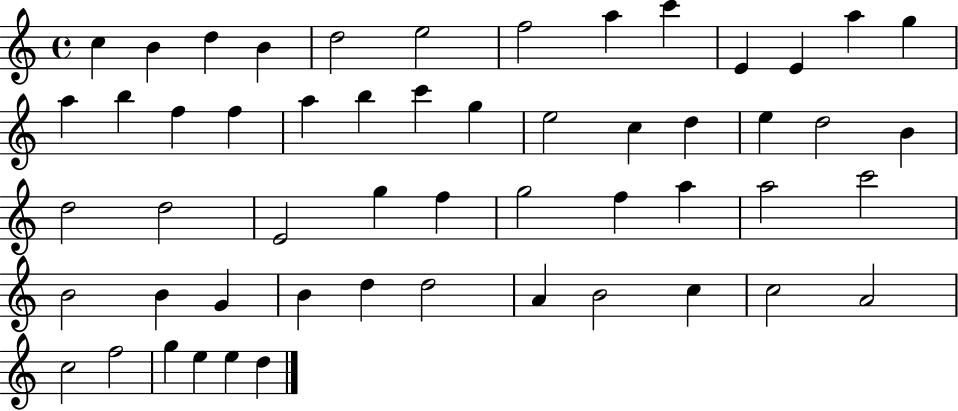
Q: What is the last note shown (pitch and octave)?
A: D5